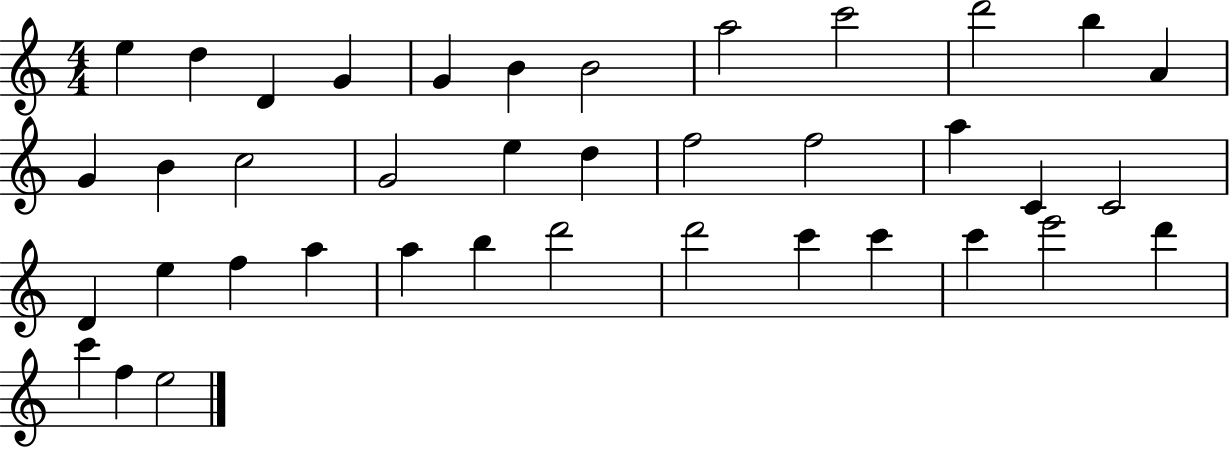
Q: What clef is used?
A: treble